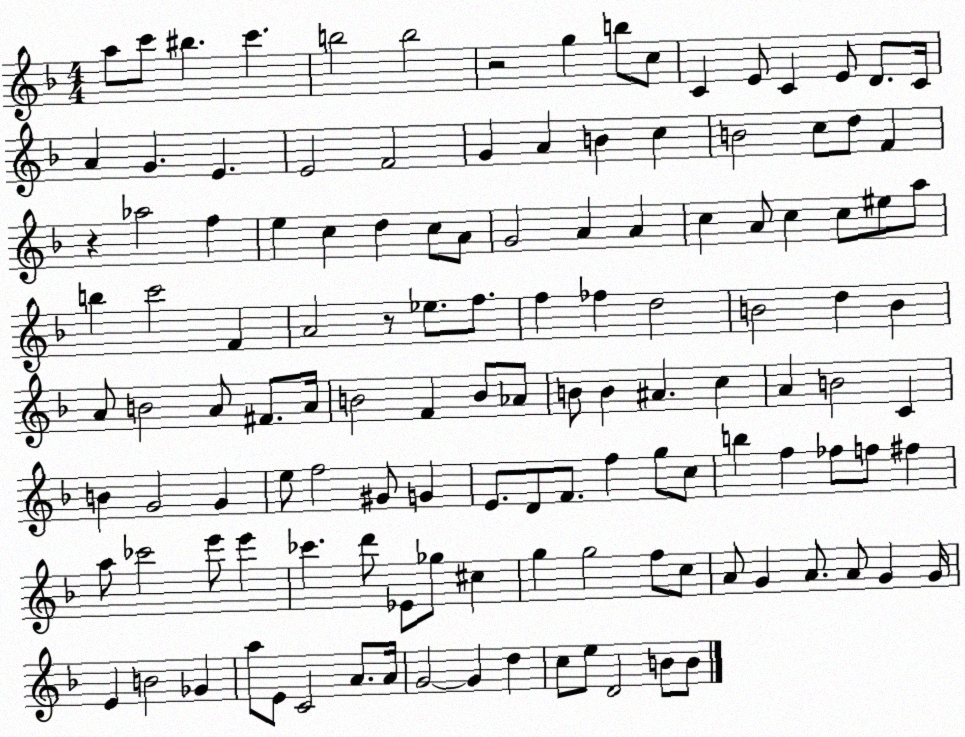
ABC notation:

X:1
T:
M:4/4
L:1/8
K:F
a c' ^b3 c'3 | =b4 =b4 | z4 g2 =b c | C2 E C2 E D3/2 C/2 |
A2 G3 E3 | E4 F4 | G2 A2 =B2 c2 | =B4 c d F2 |
z2 _a4 f2 | e2 c2 d2 c A | G4 A2 A2 | c2 A c2 c ^e a |
=b2 c'4 F2 | A4 z _e3/2 f3/2 | f2 _f2 d4 | =B4 d2 =B2 |
A =B4 A ^F3/2 A/2 | =B4 F2 =B _A | =B =B2 ^A3 c2 | A2 =B4 C2 |
=B2 G4 G2 | e f4 ^G =G2 | E3/2 D F3/2 f2 g c | =b2 f2 _f =f ^f2 |
a _c'4 e' e'2 | _c'3 d' _E _g ^c2 | g2 g4 f c | A G2 A3/2 A G2 G/2 |
E2 =B4 _G2 | a E C4 A3/2 A/2 | G4- G2 d2 | c e D4 =B =B |]